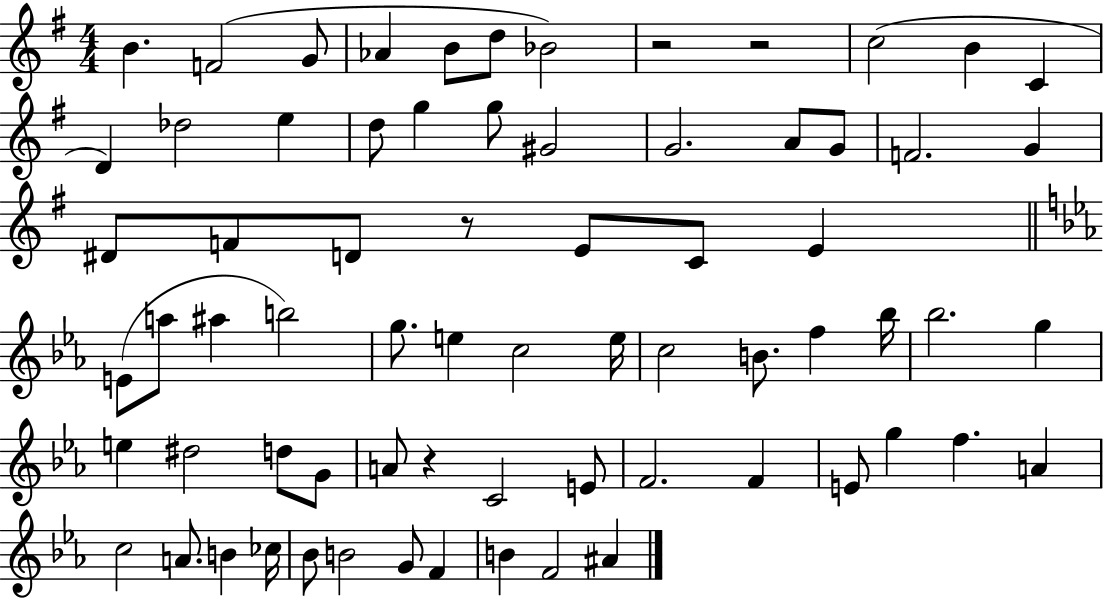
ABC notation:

X:1
T:
M:4/4
L:1/8
K:G
B3 (=F4 G | _A2 B d _B4) | z4 z4 | (c4 B2 C2 |
D2) _d4 e2 | d g2 g ^G4 | G6 A G | =F6 G2 |
^D =F =D z E C E2 ||
K:Eb
(=E =a ^a2 =b4) | g3/2 =e2 c4 =e/2 | c4 =B3/2 f2 _b/2 | b6 g2 |
=e2 ^d4 =d G | =A z2 C4 =E | F6 F2 | =E g2 f3 =A2 |
c4 =A3/2 =B2 _c/2 | B =B4 G F2 | =B2 F4 ^A2 |]